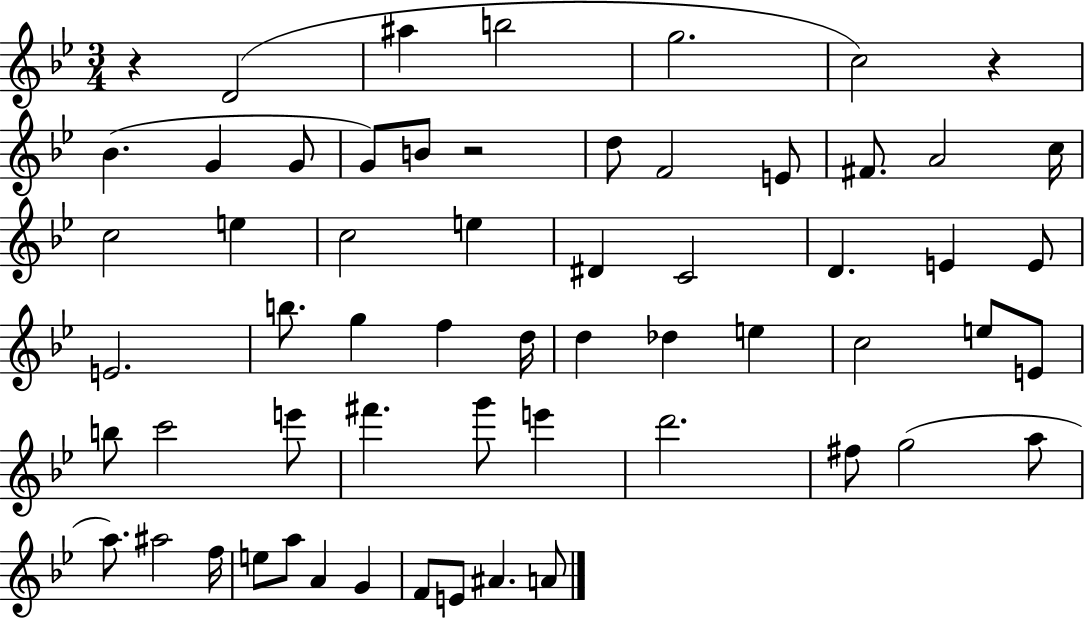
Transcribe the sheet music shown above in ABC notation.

X:1
T:
M:3/4
L:1/8
K:Bb
z2 (D4 | ^a2 =b4 | g6 | c4) z2 |
(B3 G2 G | G) =B z4 | d F4 =E | ^F3/2 A4 c/2 |
c4 =e2 | c4 =e2 | ^D2 C4 | D3 =E2 =E |
=E6 | =b3/2 g2 f2 d/2 | d2 _d2 =e2 | c4 =e =E |
=b c'4 =e' | ^f'3 g' =e'2 | d'6 | ^f (g4 a |
a3/2) ^a4 f/2 | =e a A2 G2 | F =E ^A3 =A |]